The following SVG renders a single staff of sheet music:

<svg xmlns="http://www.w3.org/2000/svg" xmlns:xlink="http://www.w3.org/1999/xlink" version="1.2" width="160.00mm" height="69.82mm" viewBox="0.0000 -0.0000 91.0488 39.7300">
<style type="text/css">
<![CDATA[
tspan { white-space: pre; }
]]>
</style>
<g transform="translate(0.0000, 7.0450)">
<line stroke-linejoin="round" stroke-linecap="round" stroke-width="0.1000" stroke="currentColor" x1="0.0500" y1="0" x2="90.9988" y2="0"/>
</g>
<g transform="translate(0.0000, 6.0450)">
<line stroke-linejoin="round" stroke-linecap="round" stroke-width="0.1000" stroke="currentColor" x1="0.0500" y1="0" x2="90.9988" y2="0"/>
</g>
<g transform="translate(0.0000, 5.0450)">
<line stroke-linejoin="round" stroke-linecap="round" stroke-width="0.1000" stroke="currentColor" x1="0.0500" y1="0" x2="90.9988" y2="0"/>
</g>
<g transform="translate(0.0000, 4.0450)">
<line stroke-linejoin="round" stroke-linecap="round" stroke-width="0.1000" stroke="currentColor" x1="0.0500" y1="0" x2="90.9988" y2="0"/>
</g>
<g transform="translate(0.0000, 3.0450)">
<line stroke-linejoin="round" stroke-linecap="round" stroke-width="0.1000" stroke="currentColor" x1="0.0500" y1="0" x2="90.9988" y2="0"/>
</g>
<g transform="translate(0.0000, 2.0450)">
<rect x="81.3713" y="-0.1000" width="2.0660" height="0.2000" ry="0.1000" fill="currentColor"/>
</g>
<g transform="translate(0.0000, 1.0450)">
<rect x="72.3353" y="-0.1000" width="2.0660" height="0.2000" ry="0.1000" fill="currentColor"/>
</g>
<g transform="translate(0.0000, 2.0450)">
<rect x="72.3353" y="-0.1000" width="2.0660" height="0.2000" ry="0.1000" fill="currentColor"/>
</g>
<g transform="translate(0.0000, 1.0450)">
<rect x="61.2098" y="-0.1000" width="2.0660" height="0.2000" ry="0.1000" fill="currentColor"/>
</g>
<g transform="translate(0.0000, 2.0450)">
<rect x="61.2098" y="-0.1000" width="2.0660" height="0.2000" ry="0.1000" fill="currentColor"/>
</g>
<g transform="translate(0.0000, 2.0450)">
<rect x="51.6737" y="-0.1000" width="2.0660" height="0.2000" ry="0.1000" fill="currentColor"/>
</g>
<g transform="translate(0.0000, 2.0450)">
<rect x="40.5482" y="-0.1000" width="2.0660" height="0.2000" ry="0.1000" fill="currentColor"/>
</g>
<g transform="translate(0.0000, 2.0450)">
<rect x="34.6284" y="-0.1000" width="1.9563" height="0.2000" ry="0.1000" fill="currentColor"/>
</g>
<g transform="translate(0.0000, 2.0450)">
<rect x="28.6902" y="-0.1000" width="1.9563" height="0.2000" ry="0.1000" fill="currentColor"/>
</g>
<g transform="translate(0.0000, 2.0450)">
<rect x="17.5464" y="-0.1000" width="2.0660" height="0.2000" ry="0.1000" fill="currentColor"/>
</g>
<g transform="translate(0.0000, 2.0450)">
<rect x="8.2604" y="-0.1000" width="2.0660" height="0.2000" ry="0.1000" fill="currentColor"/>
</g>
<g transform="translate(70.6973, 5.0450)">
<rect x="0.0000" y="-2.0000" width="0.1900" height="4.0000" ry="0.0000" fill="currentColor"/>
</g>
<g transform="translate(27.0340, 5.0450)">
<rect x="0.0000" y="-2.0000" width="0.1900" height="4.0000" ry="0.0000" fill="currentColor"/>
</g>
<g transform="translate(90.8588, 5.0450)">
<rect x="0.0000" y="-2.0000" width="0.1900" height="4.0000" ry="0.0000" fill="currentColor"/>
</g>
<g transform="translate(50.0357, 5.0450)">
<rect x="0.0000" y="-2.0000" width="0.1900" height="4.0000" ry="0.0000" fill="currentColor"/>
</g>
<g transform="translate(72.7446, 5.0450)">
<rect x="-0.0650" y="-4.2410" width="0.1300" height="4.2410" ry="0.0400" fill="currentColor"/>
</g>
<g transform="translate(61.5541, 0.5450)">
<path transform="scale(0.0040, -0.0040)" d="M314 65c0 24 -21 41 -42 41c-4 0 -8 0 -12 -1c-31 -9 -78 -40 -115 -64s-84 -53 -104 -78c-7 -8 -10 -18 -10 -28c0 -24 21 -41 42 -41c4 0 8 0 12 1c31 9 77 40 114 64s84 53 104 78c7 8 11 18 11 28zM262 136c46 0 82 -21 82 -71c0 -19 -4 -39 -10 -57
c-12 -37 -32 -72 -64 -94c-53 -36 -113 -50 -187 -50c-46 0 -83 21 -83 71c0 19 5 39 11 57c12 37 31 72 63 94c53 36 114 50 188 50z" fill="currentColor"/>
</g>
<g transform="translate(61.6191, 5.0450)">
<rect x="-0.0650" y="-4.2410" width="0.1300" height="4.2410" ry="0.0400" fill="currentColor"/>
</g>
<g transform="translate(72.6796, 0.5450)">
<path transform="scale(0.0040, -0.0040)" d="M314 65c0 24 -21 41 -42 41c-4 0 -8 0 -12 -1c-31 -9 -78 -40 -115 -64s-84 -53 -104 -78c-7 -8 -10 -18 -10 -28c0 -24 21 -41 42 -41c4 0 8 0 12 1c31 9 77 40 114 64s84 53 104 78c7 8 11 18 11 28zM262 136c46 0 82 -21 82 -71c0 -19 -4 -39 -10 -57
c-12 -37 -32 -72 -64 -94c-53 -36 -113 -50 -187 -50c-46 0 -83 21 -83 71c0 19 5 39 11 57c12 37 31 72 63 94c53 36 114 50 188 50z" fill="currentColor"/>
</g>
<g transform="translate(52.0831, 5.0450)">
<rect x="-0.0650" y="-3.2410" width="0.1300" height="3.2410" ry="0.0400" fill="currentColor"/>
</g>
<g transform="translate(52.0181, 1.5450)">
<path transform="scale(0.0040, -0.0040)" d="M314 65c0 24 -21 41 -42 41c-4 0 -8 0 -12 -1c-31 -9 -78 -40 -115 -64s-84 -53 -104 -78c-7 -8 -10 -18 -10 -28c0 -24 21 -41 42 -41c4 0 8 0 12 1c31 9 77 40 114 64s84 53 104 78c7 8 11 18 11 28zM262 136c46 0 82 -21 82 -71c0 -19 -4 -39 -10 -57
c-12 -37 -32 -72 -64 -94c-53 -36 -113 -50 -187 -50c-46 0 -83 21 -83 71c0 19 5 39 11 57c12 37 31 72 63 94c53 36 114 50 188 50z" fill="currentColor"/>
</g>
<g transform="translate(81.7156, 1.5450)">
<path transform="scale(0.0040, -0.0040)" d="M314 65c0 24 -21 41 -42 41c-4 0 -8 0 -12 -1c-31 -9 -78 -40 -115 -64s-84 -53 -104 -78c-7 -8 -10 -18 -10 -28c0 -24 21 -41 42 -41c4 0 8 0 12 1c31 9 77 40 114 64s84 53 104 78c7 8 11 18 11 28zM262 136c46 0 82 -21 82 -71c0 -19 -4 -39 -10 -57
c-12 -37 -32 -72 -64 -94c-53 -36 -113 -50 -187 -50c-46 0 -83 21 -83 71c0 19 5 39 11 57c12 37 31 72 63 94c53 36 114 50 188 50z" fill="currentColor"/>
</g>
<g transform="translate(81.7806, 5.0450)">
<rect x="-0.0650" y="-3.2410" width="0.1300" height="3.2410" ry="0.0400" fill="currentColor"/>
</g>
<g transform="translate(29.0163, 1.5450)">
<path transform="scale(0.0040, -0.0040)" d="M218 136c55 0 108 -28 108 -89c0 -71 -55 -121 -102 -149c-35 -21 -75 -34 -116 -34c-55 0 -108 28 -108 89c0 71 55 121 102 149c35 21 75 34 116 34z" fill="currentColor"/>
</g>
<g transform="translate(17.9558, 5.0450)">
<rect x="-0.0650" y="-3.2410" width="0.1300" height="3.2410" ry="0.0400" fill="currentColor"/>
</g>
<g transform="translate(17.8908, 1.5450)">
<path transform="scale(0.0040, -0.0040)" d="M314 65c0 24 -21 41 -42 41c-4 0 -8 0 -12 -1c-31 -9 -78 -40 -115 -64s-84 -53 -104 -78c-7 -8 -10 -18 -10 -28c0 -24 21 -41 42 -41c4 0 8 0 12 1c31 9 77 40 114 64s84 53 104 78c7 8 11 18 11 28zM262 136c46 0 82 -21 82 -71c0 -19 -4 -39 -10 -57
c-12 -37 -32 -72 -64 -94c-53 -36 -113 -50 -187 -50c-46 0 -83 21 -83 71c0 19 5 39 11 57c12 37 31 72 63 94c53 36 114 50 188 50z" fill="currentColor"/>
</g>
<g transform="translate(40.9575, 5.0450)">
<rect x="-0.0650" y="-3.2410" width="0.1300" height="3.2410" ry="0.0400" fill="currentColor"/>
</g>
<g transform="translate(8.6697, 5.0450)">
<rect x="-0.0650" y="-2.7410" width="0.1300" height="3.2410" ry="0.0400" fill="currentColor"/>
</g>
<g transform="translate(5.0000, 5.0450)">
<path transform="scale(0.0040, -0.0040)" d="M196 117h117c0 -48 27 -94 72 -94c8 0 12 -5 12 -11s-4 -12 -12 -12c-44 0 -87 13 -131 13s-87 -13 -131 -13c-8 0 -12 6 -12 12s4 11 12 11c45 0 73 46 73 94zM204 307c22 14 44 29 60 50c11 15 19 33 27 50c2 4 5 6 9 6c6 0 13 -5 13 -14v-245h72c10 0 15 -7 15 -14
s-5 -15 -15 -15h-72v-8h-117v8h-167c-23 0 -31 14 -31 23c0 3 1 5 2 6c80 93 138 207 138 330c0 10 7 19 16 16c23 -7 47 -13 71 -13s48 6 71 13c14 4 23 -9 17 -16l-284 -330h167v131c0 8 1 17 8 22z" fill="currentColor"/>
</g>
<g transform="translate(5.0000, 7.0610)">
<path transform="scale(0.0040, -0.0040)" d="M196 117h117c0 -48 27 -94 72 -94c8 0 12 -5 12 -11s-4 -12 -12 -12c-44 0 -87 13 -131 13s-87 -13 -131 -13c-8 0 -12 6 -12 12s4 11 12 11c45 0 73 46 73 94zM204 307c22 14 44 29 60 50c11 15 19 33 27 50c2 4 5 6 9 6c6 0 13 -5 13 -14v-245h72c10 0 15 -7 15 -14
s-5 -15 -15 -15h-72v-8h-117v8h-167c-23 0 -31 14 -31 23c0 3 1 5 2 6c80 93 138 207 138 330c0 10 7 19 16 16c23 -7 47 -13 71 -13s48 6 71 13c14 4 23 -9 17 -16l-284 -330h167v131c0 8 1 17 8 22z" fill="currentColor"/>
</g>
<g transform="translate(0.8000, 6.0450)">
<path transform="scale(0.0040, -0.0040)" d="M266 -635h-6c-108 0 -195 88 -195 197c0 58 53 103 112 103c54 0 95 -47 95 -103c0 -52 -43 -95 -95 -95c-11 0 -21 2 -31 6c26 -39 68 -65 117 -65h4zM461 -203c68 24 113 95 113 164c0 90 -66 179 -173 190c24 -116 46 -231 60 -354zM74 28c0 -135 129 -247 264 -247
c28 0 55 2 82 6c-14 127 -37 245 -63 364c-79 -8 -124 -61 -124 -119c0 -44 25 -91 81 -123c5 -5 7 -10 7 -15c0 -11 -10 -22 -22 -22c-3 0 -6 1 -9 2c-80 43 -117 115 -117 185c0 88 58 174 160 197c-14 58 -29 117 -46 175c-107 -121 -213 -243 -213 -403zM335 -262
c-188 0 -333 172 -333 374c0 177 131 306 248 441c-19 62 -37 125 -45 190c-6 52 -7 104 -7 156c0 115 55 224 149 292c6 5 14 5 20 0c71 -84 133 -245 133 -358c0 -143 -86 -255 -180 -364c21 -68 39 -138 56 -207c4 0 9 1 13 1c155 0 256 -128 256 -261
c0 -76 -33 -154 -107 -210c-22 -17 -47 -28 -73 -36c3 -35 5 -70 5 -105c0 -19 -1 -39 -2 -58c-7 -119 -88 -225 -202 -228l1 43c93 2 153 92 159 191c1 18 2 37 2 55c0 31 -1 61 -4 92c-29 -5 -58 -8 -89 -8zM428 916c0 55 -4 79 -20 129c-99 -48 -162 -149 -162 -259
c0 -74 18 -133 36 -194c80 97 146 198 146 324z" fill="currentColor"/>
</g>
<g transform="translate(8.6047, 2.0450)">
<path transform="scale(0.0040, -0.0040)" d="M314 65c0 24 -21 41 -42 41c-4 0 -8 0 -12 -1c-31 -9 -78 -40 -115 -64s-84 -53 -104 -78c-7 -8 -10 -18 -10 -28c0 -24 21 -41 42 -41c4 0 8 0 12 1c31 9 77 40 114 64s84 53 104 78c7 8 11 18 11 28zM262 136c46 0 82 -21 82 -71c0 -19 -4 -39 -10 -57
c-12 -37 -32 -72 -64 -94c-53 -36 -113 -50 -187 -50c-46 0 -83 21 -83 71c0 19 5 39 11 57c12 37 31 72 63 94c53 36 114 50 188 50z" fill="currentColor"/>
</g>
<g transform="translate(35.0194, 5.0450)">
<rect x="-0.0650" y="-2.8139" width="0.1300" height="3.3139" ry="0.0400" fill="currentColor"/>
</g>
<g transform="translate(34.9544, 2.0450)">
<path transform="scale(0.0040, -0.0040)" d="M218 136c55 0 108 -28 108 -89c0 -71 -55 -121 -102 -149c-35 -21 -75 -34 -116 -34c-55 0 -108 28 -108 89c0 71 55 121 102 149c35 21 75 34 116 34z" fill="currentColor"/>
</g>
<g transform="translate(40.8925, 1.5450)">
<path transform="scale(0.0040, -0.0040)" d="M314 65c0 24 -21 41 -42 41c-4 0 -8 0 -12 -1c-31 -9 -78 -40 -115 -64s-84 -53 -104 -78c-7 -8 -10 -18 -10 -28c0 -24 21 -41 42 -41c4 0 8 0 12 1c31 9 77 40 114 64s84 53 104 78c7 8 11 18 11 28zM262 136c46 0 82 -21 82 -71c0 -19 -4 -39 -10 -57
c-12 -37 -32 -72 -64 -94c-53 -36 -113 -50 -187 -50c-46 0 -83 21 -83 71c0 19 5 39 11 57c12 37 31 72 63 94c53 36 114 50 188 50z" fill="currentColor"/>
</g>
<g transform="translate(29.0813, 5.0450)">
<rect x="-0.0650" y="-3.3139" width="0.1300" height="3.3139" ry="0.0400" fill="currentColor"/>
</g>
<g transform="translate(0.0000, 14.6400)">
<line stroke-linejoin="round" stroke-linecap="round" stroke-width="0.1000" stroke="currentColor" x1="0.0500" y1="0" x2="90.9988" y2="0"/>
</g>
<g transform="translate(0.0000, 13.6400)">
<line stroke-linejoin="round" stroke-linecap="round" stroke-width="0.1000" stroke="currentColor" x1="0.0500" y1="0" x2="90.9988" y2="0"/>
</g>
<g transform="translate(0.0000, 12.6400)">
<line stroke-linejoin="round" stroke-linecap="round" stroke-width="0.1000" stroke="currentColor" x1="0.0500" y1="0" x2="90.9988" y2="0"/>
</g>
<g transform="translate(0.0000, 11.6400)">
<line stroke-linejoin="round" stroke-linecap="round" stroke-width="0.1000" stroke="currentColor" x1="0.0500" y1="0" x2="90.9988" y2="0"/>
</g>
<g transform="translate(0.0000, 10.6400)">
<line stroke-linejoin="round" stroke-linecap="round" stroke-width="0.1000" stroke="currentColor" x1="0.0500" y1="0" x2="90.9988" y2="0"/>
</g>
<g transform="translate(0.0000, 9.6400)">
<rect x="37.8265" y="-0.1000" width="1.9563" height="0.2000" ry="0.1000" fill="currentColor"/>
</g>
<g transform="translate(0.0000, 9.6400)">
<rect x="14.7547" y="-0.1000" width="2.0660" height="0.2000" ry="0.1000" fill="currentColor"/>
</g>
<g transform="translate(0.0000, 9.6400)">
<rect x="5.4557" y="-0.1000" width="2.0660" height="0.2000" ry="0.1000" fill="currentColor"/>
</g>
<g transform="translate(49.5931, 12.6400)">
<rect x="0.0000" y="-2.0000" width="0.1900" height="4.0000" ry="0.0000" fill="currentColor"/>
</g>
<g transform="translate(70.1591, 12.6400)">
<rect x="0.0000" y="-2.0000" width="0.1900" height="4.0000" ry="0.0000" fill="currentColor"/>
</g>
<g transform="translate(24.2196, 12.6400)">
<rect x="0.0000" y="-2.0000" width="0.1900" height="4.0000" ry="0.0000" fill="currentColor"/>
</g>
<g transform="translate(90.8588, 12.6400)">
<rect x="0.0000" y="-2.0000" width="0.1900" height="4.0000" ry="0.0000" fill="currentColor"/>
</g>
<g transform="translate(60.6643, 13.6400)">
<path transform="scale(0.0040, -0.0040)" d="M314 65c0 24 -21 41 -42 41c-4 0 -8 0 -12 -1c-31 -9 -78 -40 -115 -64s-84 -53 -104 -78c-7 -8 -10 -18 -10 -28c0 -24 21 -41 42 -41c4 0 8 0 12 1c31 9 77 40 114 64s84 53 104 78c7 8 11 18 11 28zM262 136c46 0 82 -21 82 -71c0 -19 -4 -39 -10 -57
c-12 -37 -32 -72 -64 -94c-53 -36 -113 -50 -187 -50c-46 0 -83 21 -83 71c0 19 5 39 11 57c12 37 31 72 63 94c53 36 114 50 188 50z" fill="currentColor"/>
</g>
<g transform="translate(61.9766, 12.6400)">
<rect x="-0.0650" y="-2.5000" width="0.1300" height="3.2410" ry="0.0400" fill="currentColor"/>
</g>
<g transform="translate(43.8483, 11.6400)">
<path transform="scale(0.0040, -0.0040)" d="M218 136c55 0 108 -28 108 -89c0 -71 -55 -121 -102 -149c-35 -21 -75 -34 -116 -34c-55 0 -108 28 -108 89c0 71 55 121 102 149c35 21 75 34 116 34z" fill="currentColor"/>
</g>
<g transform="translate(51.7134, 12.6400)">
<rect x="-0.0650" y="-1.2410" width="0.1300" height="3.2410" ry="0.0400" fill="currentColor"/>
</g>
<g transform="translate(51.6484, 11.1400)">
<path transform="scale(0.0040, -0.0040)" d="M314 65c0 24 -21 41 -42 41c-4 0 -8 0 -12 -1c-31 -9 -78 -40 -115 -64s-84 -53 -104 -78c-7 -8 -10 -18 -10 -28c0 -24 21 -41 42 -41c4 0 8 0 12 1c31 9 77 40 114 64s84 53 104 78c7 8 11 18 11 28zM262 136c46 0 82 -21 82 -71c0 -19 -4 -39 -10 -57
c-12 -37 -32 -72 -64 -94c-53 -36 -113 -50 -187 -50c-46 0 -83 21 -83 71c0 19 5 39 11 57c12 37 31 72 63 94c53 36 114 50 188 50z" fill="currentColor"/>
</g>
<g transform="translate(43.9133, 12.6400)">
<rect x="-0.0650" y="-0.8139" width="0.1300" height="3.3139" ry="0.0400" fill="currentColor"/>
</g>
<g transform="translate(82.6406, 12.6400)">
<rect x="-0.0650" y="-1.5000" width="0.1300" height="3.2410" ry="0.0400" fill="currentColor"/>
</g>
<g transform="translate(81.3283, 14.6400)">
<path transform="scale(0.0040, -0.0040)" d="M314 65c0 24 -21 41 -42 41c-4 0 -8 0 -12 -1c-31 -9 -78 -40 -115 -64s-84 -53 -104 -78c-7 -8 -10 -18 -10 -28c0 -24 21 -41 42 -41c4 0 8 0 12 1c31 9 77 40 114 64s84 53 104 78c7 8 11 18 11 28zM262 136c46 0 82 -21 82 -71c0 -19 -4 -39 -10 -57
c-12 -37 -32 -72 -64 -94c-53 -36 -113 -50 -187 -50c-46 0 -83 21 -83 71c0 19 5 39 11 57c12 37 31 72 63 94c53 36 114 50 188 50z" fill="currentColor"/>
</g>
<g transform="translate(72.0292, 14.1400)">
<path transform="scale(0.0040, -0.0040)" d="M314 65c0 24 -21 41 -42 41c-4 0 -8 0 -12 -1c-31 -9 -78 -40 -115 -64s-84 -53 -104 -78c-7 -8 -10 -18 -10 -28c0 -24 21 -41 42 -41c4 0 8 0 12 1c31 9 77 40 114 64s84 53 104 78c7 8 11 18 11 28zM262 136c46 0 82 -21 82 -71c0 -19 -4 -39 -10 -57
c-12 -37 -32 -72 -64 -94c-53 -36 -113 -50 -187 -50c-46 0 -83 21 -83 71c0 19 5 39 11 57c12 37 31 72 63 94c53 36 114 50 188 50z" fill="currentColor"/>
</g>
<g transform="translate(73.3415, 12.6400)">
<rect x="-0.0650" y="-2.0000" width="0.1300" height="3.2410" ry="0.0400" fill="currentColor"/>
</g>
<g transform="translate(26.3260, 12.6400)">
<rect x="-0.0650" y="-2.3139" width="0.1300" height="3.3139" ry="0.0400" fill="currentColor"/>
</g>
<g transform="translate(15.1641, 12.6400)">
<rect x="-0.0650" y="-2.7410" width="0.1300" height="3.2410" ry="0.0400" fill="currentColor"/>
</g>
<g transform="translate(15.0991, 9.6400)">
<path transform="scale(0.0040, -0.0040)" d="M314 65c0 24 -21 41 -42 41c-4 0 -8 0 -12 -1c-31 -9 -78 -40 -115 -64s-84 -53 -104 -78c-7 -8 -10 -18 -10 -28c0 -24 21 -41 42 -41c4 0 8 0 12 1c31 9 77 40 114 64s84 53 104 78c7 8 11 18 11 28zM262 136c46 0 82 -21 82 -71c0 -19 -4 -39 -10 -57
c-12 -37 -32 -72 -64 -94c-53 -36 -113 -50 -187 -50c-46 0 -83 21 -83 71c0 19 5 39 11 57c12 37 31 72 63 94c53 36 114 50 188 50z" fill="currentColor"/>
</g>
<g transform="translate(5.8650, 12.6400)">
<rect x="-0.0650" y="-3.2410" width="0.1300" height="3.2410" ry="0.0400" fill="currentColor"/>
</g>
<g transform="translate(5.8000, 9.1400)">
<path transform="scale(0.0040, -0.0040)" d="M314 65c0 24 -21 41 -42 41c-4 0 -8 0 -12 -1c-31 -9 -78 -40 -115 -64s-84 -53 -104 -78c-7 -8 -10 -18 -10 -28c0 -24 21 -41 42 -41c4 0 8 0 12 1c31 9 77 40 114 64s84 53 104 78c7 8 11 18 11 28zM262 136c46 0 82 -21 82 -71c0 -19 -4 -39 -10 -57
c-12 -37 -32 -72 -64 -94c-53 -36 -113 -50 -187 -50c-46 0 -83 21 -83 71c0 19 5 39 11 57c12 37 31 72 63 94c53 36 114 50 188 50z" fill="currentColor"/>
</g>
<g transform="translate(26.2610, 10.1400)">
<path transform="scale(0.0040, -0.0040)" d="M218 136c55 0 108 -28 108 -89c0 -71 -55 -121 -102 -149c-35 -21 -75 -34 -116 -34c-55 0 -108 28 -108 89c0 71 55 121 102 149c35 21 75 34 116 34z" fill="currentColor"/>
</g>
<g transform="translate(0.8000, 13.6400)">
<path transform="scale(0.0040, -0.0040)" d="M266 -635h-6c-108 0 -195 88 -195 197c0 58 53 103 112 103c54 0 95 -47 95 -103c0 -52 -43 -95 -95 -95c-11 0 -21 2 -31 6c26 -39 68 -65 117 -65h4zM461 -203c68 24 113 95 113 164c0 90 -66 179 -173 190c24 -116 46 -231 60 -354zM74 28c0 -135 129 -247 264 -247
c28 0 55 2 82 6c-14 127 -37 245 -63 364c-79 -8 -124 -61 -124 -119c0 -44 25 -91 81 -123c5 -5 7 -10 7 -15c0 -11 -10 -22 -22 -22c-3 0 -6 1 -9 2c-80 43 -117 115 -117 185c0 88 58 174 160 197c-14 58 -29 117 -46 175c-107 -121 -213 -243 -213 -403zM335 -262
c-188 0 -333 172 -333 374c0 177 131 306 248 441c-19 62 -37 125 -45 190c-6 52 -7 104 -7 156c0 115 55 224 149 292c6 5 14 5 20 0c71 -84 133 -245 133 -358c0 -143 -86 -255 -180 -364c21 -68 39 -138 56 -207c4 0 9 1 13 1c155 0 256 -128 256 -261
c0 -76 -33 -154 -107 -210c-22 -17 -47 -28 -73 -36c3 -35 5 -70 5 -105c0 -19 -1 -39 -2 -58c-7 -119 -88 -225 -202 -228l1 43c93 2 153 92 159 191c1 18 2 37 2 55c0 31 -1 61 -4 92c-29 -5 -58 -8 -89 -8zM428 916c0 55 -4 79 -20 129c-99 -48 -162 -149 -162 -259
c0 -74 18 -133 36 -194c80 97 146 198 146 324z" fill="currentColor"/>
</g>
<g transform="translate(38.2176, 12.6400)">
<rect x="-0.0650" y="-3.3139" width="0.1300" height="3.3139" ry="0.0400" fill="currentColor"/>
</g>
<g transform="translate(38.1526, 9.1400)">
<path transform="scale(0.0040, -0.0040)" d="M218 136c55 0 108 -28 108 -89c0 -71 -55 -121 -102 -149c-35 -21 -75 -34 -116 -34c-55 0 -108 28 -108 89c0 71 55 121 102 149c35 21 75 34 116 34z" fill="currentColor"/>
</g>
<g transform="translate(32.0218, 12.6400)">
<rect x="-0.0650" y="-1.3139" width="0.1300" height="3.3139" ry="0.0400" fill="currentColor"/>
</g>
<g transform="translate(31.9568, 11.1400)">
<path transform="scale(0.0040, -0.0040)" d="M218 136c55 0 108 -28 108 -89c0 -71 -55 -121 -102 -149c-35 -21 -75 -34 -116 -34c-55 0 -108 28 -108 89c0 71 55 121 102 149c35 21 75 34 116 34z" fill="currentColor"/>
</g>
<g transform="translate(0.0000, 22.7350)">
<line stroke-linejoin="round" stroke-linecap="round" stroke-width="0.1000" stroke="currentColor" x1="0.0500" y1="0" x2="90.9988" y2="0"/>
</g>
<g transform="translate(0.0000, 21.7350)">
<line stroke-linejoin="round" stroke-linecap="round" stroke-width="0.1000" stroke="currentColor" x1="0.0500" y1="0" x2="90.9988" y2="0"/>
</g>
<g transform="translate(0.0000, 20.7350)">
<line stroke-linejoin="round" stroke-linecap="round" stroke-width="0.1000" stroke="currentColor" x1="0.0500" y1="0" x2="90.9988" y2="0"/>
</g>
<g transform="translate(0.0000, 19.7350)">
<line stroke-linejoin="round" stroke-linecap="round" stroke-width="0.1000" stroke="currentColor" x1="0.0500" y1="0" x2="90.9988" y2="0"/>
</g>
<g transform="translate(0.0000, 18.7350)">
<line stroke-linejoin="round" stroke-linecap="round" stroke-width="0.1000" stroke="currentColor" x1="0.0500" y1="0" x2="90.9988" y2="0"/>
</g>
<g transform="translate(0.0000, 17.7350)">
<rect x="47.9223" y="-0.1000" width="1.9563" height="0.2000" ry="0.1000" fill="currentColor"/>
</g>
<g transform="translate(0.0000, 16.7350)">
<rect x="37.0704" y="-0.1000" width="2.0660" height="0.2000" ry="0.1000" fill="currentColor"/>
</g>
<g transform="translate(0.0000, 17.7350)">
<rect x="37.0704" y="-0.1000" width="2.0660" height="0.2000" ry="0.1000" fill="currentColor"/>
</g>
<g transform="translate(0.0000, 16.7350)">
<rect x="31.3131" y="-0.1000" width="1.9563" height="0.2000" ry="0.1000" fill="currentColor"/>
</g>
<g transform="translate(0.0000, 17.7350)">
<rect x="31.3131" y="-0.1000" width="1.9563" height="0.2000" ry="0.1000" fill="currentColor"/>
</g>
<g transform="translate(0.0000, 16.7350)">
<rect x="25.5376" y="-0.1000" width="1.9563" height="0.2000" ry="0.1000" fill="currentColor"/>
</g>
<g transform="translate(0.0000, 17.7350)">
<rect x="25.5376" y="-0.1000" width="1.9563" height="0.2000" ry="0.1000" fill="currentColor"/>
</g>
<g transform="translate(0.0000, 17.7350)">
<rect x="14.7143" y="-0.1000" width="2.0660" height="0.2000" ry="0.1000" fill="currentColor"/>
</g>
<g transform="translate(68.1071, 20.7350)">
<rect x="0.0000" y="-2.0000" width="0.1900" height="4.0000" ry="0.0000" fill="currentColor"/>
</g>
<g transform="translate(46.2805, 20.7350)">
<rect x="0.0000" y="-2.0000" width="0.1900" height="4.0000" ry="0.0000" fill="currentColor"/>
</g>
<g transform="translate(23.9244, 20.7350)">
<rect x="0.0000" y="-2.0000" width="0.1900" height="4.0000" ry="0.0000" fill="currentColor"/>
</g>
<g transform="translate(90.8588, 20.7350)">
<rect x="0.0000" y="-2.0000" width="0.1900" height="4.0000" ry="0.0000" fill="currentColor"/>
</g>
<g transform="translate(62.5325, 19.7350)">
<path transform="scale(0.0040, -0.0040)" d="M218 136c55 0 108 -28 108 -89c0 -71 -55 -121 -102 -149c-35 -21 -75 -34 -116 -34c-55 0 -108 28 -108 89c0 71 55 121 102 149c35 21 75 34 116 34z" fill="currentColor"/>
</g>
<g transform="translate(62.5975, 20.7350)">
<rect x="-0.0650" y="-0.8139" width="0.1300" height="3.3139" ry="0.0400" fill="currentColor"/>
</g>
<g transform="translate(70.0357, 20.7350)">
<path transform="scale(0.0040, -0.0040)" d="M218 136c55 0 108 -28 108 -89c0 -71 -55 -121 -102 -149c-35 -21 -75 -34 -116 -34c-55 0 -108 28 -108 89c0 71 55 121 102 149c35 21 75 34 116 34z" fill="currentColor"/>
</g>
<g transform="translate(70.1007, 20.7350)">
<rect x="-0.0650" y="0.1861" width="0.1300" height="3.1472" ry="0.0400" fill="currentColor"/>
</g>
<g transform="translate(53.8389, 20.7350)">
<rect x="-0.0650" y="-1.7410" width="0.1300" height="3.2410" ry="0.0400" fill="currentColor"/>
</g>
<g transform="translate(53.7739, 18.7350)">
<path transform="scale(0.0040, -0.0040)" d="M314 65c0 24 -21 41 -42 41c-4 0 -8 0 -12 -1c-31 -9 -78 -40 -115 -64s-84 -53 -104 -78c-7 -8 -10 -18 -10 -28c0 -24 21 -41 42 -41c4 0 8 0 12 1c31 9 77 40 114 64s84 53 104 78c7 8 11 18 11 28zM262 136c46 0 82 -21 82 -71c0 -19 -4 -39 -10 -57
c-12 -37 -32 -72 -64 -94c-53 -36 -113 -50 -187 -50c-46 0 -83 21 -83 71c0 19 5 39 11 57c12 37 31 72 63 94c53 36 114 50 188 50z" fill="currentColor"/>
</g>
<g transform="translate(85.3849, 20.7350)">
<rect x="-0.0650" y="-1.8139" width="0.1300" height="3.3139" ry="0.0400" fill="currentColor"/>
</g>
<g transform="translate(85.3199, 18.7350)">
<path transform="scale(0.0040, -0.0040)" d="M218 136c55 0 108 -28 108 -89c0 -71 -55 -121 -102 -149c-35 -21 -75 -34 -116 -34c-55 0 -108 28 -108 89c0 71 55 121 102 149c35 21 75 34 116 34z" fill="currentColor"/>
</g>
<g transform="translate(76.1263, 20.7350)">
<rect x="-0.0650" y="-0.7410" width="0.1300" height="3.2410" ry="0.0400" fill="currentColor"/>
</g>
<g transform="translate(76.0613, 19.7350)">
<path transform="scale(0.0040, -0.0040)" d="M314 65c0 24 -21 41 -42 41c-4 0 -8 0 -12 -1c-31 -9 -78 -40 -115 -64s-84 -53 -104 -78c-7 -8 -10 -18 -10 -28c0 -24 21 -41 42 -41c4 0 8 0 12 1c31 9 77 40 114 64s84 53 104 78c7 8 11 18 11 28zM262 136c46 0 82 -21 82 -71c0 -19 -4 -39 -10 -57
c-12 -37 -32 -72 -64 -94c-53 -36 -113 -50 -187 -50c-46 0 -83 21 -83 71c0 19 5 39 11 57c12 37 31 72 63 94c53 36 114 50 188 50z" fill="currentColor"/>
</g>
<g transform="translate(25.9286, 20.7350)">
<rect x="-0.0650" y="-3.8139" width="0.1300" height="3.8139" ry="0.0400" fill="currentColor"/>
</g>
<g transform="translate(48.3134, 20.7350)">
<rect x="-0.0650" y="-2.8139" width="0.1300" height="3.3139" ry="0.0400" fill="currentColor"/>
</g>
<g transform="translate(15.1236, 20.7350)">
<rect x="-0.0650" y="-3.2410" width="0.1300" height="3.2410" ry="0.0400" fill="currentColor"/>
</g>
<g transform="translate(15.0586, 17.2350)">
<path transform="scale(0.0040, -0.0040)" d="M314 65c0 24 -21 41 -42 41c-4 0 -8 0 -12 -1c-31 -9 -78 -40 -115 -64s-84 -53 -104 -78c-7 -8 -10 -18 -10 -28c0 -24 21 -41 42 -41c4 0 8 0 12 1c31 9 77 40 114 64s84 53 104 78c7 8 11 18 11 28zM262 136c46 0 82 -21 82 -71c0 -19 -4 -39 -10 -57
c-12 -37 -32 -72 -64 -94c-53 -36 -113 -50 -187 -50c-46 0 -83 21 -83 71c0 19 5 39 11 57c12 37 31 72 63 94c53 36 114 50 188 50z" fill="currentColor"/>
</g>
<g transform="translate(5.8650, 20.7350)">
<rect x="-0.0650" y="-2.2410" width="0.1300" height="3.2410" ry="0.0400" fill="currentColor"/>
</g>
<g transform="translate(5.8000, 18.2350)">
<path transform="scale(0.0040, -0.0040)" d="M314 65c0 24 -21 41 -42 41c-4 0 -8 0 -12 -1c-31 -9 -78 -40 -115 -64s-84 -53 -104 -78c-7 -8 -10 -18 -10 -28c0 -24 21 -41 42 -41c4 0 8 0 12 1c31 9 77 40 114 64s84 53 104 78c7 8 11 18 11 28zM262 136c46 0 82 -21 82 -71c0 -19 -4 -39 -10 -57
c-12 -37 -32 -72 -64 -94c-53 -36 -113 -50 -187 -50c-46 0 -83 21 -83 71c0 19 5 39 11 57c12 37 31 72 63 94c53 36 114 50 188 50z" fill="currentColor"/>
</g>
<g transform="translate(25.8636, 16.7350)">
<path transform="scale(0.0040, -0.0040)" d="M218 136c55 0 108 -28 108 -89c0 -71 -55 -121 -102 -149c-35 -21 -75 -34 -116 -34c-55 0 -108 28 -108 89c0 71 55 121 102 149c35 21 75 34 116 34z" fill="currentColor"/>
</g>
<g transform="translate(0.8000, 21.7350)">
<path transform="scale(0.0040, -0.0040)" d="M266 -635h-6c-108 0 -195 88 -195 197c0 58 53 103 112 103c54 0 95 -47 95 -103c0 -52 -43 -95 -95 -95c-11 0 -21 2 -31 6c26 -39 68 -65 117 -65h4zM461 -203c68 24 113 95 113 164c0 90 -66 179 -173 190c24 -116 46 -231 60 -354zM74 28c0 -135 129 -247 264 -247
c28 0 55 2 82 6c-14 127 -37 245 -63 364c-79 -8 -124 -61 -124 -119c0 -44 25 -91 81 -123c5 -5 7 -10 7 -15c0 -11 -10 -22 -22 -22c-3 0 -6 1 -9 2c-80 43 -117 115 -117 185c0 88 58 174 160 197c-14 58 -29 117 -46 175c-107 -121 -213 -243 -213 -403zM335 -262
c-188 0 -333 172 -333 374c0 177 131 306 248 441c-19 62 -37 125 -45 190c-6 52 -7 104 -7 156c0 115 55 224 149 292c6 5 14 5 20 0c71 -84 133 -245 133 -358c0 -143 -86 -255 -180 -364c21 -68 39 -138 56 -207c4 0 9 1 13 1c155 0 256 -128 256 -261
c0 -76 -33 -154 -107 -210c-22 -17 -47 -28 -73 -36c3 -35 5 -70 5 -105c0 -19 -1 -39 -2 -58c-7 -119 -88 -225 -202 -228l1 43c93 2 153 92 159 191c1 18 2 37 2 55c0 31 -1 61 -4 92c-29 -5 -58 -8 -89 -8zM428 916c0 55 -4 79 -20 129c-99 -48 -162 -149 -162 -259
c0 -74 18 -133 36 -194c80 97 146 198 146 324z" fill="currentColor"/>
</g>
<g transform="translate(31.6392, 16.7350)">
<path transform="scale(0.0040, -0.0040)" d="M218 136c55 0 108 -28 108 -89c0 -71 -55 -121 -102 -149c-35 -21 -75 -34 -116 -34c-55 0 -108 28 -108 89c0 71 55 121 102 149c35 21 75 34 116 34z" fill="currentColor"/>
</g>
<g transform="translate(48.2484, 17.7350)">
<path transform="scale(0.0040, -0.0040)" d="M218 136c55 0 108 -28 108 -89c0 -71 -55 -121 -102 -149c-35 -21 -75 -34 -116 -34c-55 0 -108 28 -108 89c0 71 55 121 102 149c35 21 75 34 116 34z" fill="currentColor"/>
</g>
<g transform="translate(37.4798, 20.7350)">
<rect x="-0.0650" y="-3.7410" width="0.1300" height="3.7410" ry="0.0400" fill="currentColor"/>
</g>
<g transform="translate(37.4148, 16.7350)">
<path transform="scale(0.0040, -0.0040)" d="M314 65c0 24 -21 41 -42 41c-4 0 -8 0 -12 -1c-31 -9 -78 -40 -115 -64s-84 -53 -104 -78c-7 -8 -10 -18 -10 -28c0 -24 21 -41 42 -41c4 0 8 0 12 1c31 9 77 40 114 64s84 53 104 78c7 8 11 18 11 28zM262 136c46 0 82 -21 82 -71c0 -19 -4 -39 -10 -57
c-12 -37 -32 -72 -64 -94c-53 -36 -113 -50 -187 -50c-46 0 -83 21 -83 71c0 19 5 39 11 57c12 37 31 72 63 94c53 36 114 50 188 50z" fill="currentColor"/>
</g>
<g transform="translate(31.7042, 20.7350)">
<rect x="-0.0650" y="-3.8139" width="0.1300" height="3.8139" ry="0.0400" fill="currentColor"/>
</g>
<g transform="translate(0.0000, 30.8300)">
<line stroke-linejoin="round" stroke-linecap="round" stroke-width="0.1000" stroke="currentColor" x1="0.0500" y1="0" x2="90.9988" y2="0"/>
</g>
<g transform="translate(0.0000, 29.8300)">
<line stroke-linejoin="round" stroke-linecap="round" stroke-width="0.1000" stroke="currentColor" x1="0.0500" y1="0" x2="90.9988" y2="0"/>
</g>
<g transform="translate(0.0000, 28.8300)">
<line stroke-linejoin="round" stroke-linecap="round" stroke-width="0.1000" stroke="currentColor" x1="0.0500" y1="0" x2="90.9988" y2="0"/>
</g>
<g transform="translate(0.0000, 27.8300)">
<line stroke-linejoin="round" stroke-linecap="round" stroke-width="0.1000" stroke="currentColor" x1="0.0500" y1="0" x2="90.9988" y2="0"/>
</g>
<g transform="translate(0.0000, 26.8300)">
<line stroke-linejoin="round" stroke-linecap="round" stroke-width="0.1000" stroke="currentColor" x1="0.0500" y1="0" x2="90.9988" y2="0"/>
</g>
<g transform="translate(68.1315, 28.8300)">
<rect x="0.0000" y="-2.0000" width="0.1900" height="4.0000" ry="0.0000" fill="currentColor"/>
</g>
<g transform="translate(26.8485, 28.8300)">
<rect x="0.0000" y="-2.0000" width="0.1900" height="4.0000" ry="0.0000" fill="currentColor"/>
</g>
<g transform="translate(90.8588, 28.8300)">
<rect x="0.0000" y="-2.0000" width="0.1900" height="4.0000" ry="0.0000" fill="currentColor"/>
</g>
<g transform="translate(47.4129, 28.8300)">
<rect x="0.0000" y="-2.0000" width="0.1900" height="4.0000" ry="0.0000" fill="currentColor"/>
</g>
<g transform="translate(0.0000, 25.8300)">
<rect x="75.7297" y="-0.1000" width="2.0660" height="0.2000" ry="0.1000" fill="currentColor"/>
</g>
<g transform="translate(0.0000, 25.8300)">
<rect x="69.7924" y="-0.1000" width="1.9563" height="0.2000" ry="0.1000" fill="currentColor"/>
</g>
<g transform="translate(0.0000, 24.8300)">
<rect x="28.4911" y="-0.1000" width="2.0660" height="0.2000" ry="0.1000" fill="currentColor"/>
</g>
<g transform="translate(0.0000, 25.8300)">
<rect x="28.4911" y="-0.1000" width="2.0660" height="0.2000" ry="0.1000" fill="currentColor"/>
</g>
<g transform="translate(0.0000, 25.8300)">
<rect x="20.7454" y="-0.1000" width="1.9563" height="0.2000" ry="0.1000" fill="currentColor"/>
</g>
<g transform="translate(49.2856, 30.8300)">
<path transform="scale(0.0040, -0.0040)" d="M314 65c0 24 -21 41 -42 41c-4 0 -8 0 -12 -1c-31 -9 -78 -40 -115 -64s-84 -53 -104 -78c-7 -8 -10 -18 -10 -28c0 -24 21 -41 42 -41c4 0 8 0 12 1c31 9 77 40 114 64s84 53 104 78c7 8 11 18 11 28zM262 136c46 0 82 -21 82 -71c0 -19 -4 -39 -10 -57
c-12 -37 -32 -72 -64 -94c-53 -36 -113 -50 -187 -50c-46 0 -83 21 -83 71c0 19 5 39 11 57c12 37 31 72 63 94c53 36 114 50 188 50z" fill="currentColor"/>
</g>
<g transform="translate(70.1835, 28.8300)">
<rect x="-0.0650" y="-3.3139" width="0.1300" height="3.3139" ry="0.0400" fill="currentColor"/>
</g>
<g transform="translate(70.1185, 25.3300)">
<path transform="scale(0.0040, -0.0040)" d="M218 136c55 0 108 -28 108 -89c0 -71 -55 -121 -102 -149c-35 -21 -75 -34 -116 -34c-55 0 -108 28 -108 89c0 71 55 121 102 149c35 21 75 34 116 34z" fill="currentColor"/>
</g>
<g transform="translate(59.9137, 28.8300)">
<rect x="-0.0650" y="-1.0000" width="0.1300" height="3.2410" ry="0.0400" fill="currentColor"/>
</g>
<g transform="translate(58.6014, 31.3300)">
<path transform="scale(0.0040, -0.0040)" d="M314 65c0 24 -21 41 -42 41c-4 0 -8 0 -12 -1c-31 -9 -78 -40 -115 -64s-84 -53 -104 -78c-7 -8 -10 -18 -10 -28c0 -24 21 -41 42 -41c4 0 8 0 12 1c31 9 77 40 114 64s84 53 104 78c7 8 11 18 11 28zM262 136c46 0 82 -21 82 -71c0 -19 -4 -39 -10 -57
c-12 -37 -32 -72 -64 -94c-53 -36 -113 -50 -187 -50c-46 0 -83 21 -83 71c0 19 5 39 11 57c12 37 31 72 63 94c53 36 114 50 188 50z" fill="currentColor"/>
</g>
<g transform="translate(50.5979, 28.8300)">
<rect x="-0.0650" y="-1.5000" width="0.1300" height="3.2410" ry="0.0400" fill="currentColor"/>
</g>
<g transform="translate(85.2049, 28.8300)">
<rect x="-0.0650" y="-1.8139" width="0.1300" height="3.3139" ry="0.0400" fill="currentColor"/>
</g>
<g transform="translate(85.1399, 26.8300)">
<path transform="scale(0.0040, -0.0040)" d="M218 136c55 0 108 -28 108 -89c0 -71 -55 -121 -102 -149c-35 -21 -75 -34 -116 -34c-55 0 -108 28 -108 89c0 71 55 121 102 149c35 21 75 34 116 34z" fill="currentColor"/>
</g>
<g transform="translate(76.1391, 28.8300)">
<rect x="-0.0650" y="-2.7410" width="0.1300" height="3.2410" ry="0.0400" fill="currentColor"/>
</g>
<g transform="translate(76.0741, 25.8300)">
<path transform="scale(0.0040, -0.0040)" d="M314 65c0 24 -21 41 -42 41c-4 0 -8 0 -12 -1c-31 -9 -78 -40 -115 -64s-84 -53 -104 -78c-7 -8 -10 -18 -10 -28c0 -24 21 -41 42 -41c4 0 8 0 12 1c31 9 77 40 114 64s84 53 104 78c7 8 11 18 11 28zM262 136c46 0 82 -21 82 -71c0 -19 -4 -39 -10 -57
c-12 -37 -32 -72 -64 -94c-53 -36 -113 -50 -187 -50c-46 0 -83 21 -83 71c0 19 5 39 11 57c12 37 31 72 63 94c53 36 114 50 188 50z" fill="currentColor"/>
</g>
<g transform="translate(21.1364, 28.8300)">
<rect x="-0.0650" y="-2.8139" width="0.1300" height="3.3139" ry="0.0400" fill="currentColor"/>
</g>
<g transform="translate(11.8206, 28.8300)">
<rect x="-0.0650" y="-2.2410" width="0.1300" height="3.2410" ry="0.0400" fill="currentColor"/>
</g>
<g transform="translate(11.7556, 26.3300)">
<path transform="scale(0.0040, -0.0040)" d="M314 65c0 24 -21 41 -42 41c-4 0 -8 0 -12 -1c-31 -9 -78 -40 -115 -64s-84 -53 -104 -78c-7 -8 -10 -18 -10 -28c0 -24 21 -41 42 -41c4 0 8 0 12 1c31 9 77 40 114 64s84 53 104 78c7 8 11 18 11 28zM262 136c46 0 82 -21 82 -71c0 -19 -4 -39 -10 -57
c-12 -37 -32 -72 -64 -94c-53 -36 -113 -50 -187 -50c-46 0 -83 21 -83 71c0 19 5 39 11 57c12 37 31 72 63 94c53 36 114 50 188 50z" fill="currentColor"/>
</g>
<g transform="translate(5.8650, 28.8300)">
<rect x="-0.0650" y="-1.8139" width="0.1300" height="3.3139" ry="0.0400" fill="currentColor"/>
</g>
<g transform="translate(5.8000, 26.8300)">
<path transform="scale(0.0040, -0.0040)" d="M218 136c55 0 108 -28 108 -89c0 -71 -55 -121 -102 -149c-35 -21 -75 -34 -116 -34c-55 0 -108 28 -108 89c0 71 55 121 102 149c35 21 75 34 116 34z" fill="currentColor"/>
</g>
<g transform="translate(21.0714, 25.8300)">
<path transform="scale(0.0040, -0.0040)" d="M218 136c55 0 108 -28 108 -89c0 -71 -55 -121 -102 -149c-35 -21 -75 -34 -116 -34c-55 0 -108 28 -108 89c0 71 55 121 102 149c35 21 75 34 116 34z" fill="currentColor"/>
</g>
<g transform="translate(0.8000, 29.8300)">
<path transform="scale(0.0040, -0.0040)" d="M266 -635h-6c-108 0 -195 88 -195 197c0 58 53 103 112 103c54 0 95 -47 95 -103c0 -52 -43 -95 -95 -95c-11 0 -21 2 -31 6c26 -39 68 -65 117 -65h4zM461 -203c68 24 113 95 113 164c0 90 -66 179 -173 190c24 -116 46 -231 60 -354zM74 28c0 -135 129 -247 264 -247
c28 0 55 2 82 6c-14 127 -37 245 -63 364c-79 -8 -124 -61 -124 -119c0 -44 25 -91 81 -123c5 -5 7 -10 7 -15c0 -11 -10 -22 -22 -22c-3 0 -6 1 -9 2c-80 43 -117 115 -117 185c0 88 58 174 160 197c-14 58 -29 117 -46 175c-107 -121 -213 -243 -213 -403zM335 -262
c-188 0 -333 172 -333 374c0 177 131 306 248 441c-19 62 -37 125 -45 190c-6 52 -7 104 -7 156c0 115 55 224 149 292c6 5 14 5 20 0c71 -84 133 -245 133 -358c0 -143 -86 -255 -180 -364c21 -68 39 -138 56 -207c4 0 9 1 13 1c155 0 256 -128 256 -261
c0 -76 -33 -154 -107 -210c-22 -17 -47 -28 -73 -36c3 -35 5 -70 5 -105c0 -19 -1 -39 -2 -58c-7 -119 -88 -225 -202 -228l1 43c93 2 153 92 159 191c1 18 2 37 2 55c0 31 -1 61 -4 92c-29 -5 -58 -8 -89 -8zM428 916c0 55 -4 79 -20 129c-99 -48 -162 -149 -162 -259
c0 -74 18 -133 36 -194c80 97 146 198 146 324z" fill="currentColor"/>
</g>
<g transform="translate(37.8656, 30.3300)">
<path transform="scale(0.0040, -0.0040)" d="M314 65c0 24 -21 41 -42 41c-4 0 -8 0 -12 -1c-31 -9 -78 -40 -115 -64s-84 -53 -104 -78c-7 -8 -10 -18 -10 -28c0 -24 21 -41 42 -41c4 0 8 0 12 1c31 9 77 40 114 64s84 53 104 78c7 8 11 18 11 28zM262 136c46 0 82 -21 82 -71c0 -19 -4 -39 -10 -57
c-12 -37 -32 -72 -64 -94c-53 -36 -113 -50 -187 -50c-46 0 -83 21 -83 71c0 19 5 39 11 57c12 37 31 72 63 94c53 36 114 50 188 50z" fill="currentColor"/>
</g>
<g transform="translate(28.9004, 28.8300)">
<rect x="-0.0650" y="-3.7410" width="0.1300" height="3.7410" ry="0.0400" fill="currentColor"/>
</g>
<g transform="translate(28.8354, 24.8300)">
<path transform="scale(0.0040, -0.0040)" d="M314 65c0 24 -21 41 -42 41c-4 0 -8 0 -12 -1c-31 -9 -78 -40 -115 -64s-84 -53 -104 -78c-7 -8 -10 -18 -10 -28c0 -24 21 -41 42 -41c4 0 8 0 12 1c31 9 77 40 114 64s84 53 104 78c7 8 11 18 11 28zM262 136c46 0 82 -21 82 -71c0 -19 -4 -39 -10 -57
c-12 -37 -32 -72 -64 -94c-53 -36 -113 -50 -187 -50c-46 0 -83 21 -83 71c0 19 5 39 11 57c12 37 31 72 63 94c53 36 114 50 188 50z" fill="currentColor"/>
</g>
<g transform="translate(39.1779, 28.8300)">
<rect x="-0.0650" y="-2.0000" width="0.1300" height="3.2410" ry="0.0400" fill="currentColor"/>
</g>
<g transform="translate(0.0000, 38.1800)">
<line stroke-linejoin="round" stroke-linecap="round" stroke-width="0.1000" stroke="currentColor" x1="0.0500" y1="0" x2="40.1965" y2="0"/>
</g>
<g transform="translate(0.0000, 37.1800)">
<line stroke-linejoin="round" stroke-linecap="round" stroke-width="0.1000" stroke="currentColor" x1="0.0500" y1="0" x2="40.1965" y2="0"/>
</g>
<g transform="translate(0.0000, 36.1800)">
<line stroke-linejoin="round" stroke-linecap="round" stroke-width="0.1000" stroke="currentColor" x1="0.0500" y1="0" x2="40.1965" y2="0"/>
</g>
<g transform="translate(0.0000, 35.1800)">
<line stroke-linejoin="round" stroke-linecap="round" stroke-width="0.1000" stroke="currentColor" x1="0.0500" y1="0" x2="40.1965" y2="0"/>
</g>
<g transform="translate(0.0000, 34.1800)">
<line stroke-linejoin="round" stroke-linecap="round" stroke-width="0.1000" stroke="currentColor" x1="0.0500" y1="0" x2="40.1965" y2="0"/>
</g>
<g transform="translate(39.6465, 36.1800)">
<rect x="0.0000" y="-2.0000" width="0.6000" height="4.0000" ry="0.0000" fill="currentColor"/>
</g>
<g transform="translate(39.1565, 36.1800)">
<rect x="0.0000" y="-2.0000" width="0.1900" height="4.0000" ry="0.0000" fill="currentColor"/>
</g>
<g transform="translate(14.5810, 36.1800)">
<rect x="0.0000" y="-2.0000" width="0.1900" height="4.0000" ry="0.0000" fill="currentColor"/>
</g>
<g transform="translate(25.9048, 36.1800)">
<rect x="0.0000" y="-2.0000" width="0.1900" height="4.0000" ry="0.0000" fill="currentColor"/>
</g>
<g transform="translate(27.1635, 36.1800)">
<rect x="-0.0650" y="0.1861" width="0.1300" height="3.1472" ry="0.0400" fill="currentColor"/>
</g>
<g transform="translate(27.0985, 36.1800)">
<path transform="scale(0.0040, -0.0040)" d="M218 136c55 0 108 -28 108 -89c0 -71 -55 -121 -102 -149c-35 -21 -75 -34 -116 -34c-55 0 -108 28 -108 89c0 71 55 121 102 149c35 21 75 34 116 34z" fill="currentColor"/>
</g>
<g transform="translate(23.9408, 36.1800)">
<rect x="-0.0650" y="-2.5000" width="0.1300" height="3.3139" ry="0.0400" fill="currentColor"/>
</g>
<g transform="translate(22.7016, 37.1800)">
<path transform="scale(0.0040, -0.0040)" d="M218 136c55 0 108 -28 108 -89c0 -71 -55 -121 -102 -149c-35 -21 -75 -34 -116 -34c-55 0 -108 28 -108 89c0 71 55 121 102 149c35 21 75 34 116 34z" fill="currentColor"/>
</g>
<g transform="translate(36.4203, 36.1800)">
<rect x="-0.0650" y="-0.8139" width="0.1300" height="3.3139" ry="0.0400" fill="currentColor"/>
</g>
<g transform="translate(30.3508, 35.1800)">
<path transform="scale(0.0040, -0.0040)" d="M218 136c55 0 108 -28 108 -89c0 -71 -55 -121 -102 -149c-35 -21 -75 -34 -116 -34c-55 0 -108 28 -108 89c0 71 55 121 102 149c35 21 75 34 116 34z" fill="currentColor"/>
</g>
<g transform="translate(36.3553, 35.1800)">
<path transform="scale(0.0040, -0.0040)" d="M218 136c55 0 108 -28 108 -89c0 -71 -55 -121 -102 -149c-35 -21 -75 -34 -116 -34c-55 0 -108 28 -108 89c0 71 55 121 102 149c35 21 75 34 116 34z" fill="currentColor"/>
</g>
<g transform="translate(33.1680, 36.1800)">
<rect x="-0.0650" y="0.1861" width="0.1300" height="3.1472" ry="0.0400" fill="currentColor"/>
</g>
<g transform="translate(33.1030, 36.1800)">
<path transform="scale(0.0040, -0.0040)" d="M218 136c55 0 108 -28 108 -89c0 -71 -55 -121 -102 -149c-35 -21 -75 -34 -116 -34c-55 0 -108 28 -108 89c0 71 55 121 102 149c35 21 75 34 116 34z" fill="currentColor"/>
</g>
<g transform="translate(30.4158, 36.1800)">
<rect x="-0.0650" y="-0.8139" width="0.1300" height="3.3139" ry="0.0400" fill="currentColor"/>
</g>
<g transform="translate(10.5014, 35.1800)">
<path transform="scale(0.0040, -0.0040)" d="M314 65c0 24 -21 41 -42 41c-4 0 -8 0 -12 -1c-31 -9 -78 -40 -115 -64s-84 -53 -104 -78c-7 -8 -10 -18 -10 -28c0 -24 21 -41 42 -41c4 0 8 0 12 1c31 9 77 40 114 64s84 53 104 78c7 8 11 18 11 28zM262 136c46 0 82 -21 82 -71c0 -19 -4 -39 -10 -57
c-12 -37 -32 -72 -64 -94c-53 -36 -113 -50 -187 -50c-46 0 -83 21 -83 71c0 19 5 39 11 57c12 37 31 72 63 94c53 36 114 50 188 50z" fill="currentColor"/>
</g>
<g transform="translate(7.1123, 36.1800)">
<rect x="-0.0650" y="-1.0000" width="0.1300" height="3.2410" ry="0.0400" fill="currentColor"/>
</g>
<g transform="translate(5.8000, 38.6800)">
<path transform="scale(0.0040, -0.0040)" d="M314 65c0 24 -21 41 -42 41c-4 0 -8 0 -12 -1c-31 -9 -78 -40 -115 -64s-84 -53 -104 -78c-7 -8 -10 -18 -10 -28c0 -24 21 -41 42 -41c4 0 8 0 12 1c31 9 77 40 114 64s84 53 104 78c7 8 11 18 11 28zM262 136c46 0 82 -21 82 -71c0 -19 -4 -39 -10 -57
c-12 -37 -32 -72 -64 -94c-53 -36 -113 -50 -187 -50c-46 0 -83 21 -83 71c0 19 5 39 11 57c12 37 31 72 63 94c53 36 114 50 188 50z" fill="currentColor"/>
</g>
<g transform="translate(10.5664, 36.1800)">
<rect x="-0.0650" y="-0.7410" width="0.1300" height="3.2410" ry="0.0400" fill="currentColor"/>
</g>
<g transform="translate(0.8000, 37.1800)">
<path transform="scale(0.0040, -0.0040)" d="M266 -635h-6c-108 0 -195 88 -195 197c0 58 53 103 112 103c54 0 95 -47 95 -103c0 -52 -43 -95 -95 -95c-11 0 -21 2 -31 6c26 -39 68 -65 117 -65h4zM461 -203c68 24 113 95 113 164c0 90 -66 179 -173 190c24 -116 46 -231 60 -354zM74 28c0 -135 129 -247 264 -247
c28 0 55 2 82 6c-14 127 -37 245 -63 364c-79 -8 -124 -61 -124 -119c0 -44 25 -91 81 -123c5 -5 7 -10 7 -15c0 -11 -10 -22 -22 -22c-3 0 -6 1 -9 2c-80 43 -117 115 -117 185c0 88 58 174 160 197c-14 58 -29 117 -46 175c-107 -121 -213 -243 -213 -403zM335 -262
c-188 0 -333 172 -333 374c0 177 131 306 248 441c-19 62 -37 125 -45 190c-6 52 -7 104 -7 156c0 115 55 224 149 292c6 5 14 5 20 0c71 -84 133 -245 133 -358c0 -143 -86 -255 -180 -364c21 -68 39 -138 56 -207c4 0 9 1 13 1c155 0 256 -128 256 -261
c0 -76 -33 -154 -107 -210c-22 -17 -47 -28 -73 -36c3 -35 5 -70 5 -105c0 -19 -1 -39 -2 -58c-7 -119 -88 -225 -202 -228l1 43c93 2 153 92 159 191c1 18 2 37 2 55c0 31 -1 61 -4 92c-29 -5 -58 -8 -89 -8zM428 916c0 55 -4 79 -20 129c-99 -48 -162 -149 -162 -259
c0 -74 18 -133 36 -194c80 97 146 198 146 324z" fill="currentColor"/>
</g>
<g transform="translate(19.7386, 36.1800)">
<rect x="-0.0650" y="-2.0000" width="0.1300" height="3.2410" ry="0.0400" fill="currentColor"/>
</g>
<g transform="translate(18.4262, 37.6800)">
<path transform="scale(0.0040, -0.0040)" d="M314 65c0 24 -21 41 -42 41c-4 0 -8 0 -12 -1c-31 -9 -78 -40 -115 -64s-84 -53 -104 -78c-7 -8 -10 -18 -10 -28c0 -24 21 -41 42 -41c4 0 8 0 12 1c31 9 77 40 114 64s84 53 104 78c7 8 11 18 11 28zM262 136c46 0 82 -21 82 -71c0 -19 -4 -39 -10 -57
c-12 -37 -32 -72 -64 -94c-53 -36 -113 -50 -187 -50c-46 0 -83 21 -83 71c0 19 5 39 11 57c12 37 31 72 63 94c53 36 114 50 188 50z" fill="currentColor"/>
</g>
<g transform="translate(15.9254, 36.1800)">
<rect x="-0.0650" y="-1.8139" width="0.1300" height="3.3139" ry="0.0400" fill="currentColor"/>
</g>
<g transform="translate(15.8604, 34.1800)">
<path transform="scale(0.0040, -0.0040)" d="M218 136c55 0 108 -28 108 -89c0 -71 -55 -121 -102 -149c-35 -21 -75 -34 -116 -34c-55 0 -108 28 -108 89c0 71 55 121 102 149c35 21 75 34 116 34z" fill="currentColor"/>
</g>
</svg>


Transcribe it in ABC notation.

X:1
T:
M:4/4
L:1/8
K:C
a4 b4 | b2 a2 b4 | b4 d'4 | d'4 b4 |
b4 a4 | g2 e2 b2 d2 | e4 G4 | F4 E4 |
g4 b4 | c'2 c'2 c'4 | a2 f4 d2 | B2 d4 f2 |
f2 g4 a2 | c'4 F4 | E4 D4 | b2 a4 f2 |
D4 d4 | f2 F4 G2 | B2 d2 B2 d2 |]